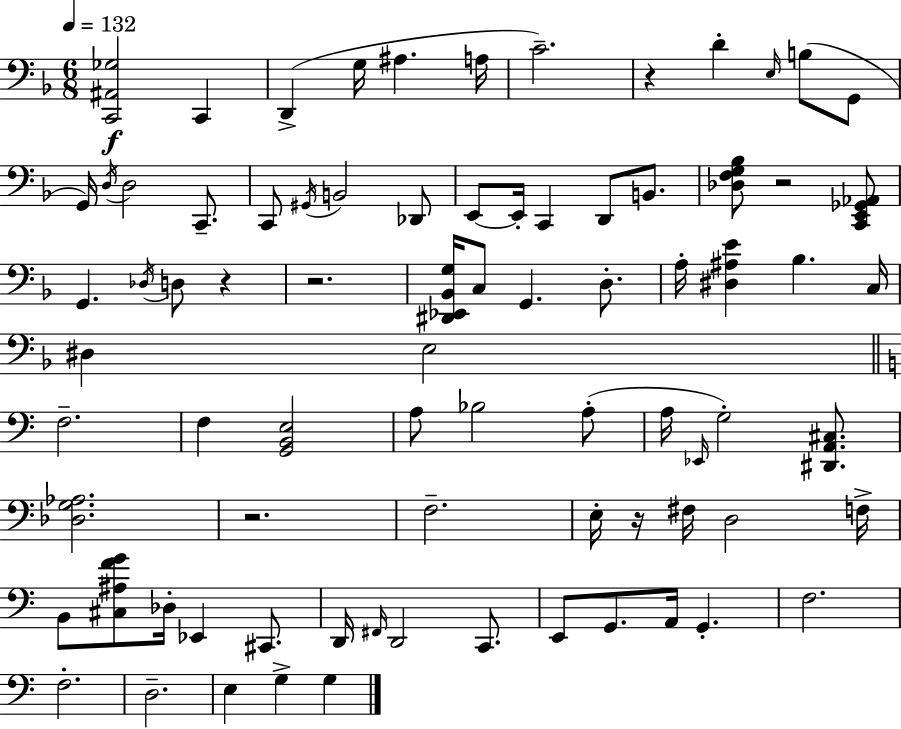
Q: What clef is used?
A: bass